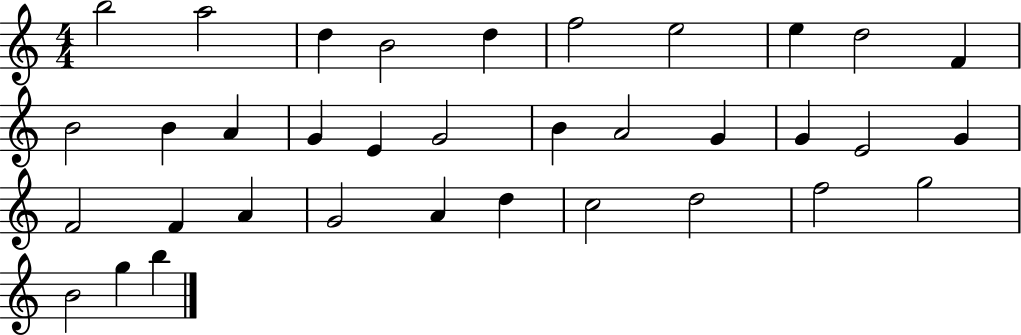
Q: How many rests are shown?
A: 0